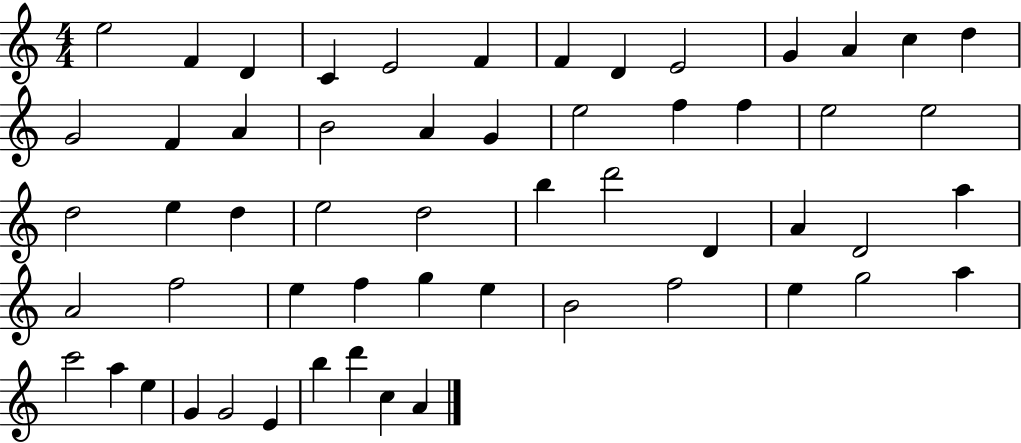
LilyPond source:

{
  \clef treble
  \numericTimeSignature
  \time 4/4
  \key c \major
  e''2 f'4 d'4 | c'4 e'2 f'4 | f'4 d'4 e'2 | g'4 a'4 c''4 d''4 | \break g'2 f'4 a'4 | b'2 a'4 g'4 | e''2 f''4 f''4 | e''2 e''2 | \break d''2 e''4 d''4 | e''2 d''2 | b''4 d'''2 d'4 | a'4 d'2 a''4 | \break a'2 f''2 | e''4 f''4 g''4 e''4 | b'2 f''2 | e''4 g''2 a''4 | \break c'''2 a''4 e''4 | g'4 g'2 e'4 | b''4 d'''4 c''4 a'4 | \bar "|."
}